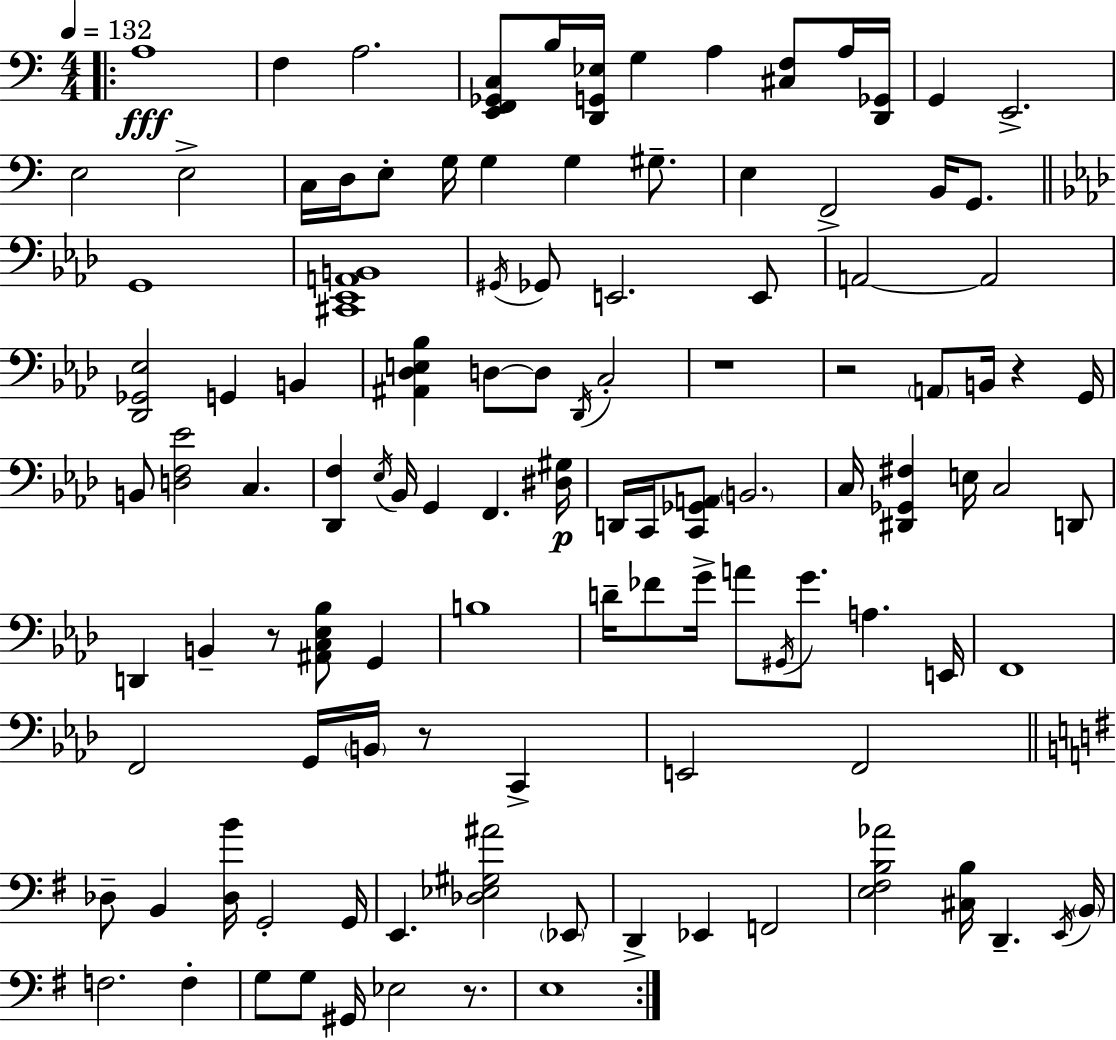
{
  \clef bass
  \numericTimeSignature
  \time 4/4
  \key c \major
  \tempo 4 = 132
  \repeat volta 2 { \bar ".|:" a1\fff | f4 a2. | <e, f, ges, c>8 b16 <d, g, ees>16 g4 a4 <cis f>8 a16 <d, ges,>16 | g,4 e,2.-> | \break e2 e2-> | c16 d16 e8-. g16 g4 g4 gis8.-- | e4 f,2-> b,16 g,8. | \bar "||" \break \key aes \major g,1 | <cis, ees, a, b,>1 | \acciaccatura { gis,16 } ges,8 e,2. e,8 | a,2~ a,2 | \break <des, ges, ees>2 g,4 b,4 | <ais, des e bes>4 d8~ d8 \acciaccatura { des,16 } c2-. | r1 | r2 \parenthesize a,8 b,16 r4 g,16 | \break b,8 <d f ees'>2 c4. | <des, f>4 \acciaccatura { ees16 } bes,16 g,4 f,4. <dis gis>16\p | d,16 c,16 <c, ges, a,>8 \parenthesize b,2. | c16 <dis, ges, fis>4 e16 c2 d,8 | \break d,4 b,4-- r8 <ais, c ees bes>8 g,4 | b1 | d'16-- fes'8 g'16-> a'8 \acciaccatura { gis,16 } g'8. a4. e,16 | f,1 | \break f,2 g,16 \parenthesize b,16 r8 c,4-> | e,2 f,2 | \bar "||" \break \key g \major des8-- b,4 <des b'>16 g,2-. g,16 | e,4. <des ees gis ais'>2 \parenthesize ees,8 | d,4-> ees,4 f,2 | <e fis b aes'>2 <cis b>16 d,4.-- \acciaccatura { e,16 } \parenthesize b,16 | \break f2. f4-. | g8 g8 gis,16 ees2 r8. | e1 | }
}